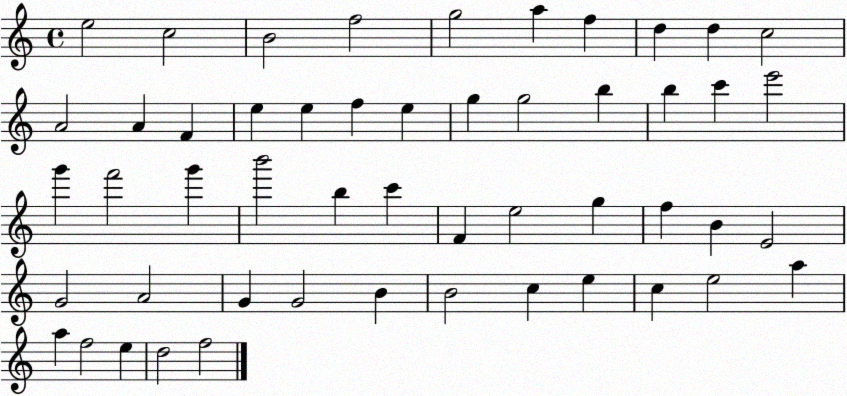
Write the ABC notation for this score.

X:1
T:
M:C
L:1/8
K:C
e4 c4 | B4 f4 | g4 a2 f2 | d2 d2 c4 |
A4 A2 F2 | e2 e2 f2 e2 | g2 g4 b2 | b2 c'2 e'4 |
g'2 f'4 g'2 | b'4 b2 c'2 | F2 e4 g2 | f2 B2 E4 |
G4 A4 | G2 G4 B2 | B4 c2 e2 | c2 e4 a2 |
a2 f4 e2 | d4 f4 |]